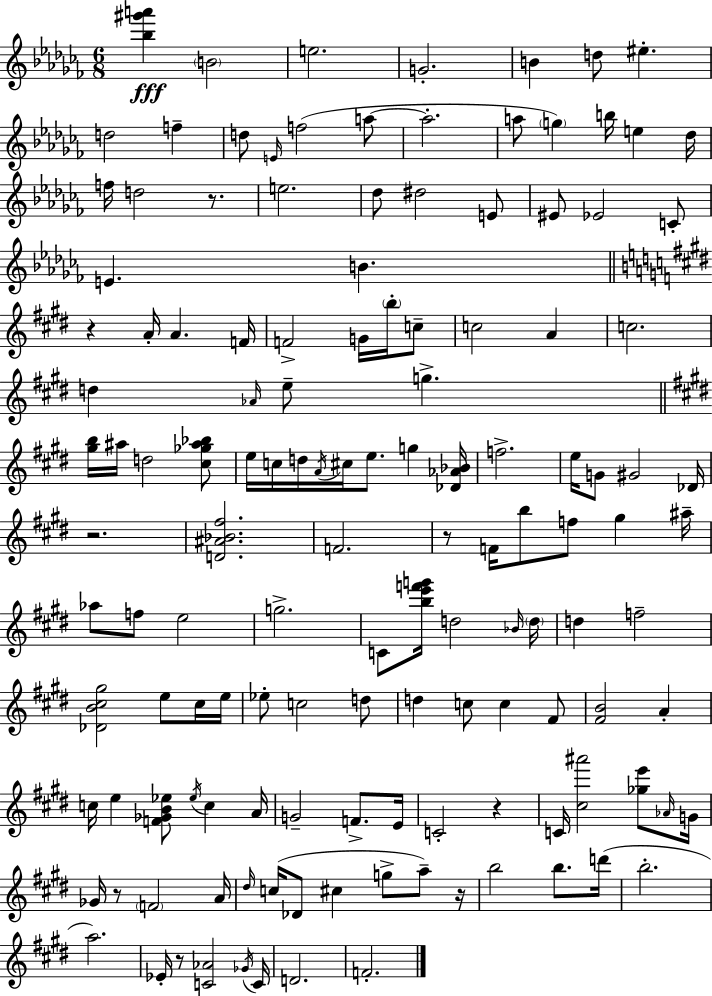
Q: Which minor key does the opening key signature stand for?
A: Ab minor